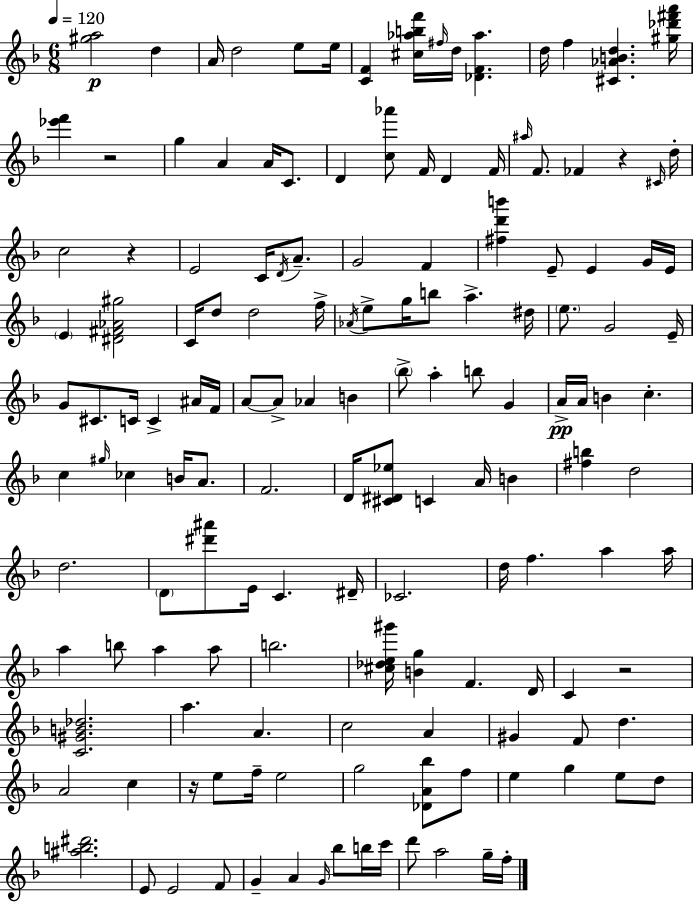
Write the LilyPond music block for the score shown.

{
  \clef treble
  \numericTimeSignature
  \time 6/8
  \key d \minor
  \tempo 4 = 120
  <gis'' a''>2\p d''4 | a'16 d''2 e''8 e''16 | <c' f'>4 <cis'' aes'' b'' f'''>16 \grace { fis''16 } d''16 <des' f' aes''>4. | d''16 f''4 <cis' aes' b' d''>4. <gis'' des''' fis''' a'''>16 | \break <ees''' f'''>4 r2 | g''4 a'4 a'16 c'8. | d'4 <c'' aes'''>8 f'16 d'4 f'16 | \grace { ais''16 } f'8. fes'4 r4 \grace { cis'16 } d''16-. | \break c''2 r4 | e'2 c'16 \acciaccatura { d'16 } a'8.-- | g'2 f'4 | <fis'' d''' b'''>4 e'8-- e'4 g'16 e'16 | \break \parenthesize e'4 <dis' fis' aes' gis''>2 | c'16 d''8 d''2 f''16-> | \acciaccatura { aes'16 } e''8-> g''16 b''8 a''4.-> dis''16 | \parenthesize e''8. g'2 e'16-- | \break g'8 cis'8. c'16 c'4-> ais'16 f'16 | a'8~ a'8-> aes'4 b'4 | \parenthesize bes''8-> a''4-. b''8 g'4 | a'16->\pp a'16 b'4 c''4.-. | \break c''4 \grace { gis''16 } ces''4 b'16 a'8. | f'2. | d'16 <cis' dis' ees''>8 c'4 a'16 b'4 | <fis'' b''>4 d''2 | \break d''2. | \parenthesize d'8 <dis''' ais'''>8 e'16 c'4. dis'16-- | ces'2. | d''16 f''4. a''4 a''16 | \break a''4 b''8 a''4 a''8 | b''2. | <cis'' des'' e'' gis'''>16 <b' g''>4 f'4. d'16 | c'4 r2 | \break <c' gis' b' des''>2. | a''4. a'4. | c''2 a'4 | gis'4 f'8 d''4. | \break a'2 c''4 | r16 e''8 f''16-- e''2 | g''2 <des' a' bes''>8 f''8 | e''4 g''4 e''8 d''8 | \break <ais'' b'' dis'''>2. | e'8 e'2 f'8 | g'4-- a'4 \grace { g'16 } bes''8 b''16 c'''16 | d'''8 a''2 g''16-- f''16-. | \break \bar "|."
}